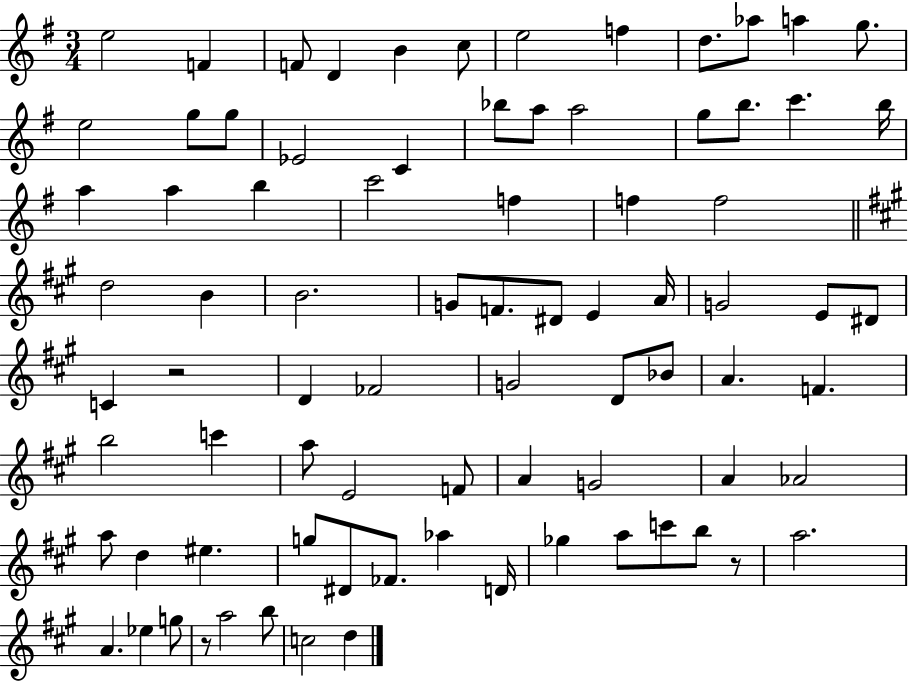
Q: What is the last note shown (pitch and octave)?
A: D5